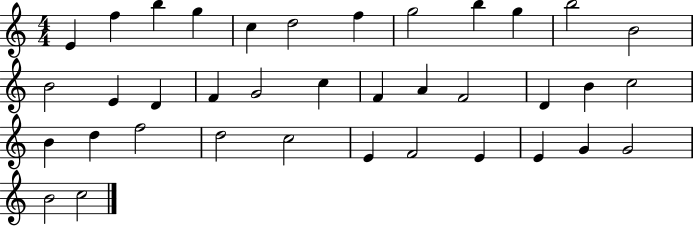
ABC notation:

X:1
T:
M:4/4
L:1/8
K:C
E2 f2 b2 g2 | c2 d4 f2 | g4 b2 g2 | b4 B4 |
B4 E2 D2 | F2 G4 c2 | F2 A2 F4 | D2 B2 c4 |
B2 d2 f4 | d4 c4 | E2 F4 E2 | E2 G2 G4 |
B4 c4 |]